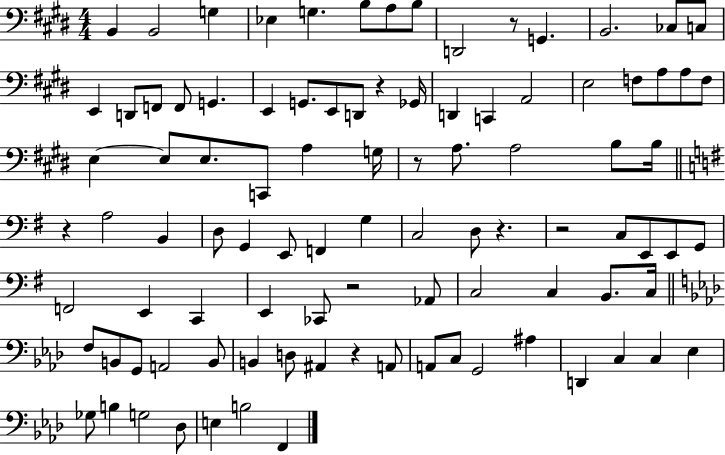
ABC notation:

X:1
T:
M:4/4
L:1/8
K:E clef=bass
B,,2 B,,4 =G,2 | _E,2 =G,3 B, A, B, | =D,,4 z =G,,3 | B,,6 _C, =C, |
E,,2 =D,, =F,, =F,, =G,,3 | E,,2 =G,,3/2 E,, =D,, z2 _G,,/2 | =D,,2 =C,,2 A,,4 | E,4 =F, A, A, =F, |
E,2- E, E,3/2 =C,, A,2 =G,/2 | z A,3/2 A,4 B, B,/2 ||
K:G clef=bass
z2 A,4 B,,2 | D, G,,2 E,, =F,,2 G,2 | C,4 D, z3 | z4 C, E,, E,, G,, |
=F,,4 E,,2 C,,2 | E,,2 _C,, z4 _A,, | C,4 C,2 B,,3/2 C,/2 ||
K:Ab clef=bass
F, =B,, G,, =A,,4 =B,, | =B,,2 =D, ^A,,2 z2 =A,, | =A,, C, G,,4 ^A,2 | =D,,2 C,2 C,2 E,2 |
_G, =B,2 =G,4 D, | =E,2 =B,4 F,,2 |]